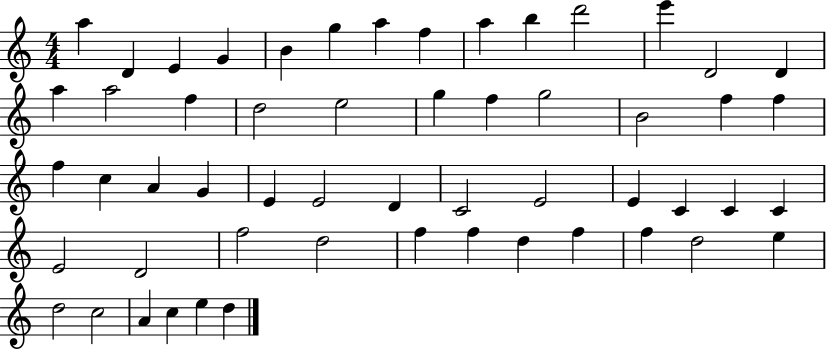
A5/q D4/q E4/q G4/q B4/q G5/q A5/q F5/q A5/q B5/q D6/h E6/q D4/h D4/q A5/q A5/h F5/q D5/h E5/h G5/q F5/q G5/h B4/h F5/q F5/q F5/q C5/q A4/q G4/q E4/q E4/h D4/q C4/h E4/h E4/q C4/q C4/q C4/q E4/h D4/h F5/h D5/h F5/q F5/q D5/q F5/q F5/q D5/h E5/q D5/h C5/h A4/q C5/q E5/q D5/q